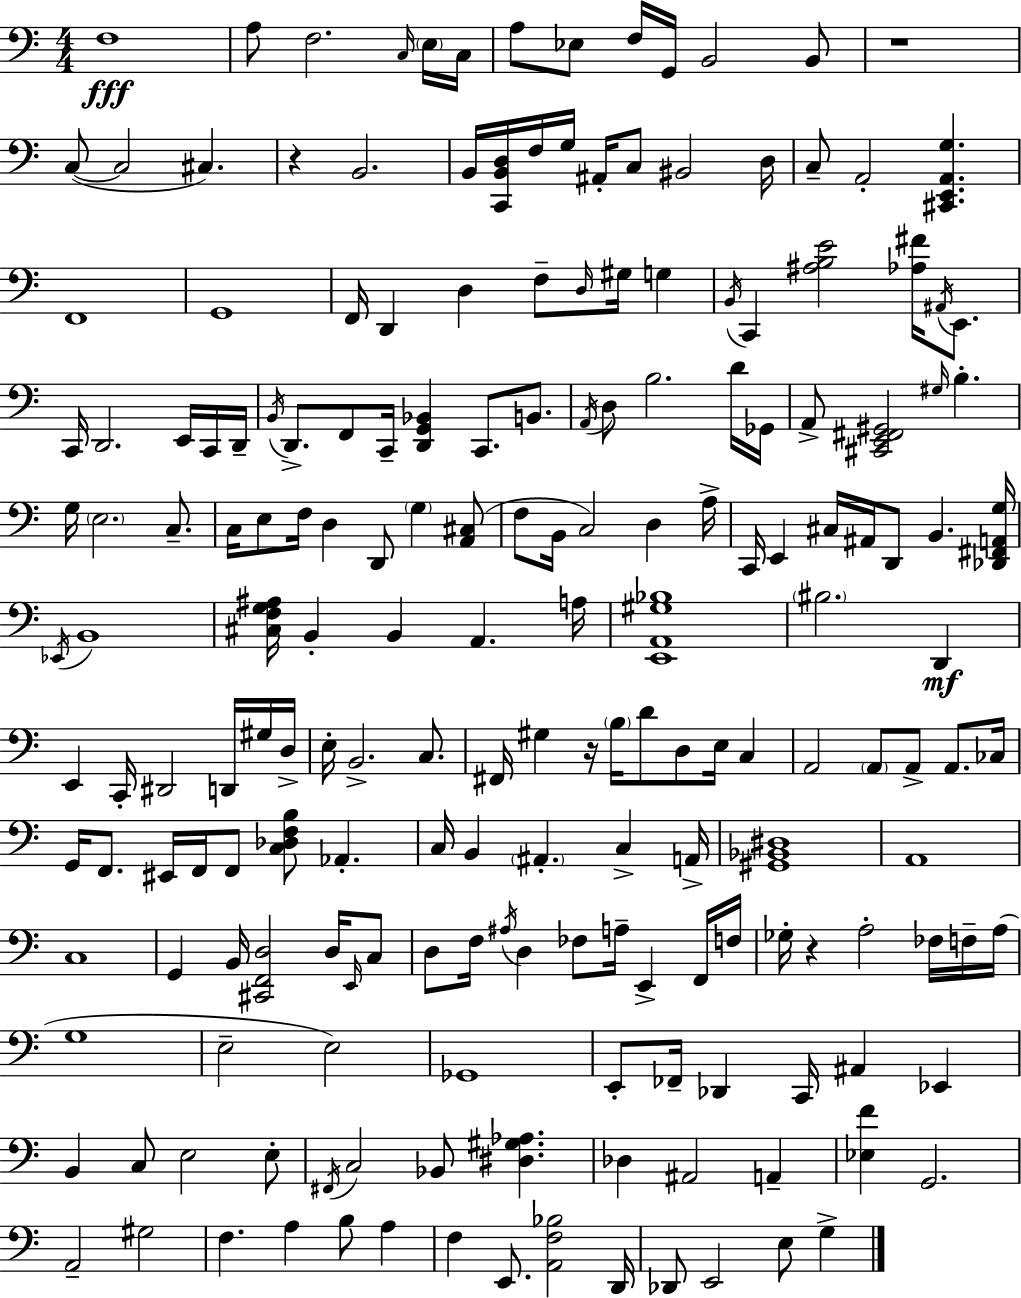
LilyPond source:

{
  \clef bass
  \numericTimeSignature
  \time 4/4
  \key a \minor
  f1\fff | a8 f2. \grace { c16 } \parenthesize e16 c16 | a8 ees8 f16 g,16 b,2 b,8 | r1 | \break c8~( c2 cis4.) | r4 b,2. | b,16 <c, b, d>16 f16 g16 ais,16-. c8 bis,2 d16 | c8-- a,2-. <cis, e, a, g>4. | \break f,1 | g,1 | f,16 d,4 d4 f8-- \grace { d16 } gis16 g4 | \acciaccatura { b,16 } c,4 <ais b e'>2 <aes fis'>16 \acciaccatura { ais,16 } e,8. | \break c,16 d,2. e,16 c,16 d,16-- | \acciaccatura { b,16 } d,8.-> f,8 c,16-- <d, g, bes,>4 c,8. b,8. | \acciaccatura { a,16 } d8 b2. d'16 ges,16 | a,8-> <cis, e, fis, gis,>2 \grace { gis16 } b4.-. | \break g16 \parenthesize e2. c8.-- | c16 e8 f16 d4 d,8 \parenthesize g4 <a, cis>8( | f8 b,16 c2) d4 a16-> | c,16 e,4 cis16 ais,16 d,8 b,4. <des, fis, a, g>16 | \break \acciaccatura { ees,16 } b,1 | <cis f g ais>16 b,4-. b,4 a,4. a16 | <e, a, gis bes>1 | \parenthesize bis2. d,4\mf | \break e,4 c,16-. dis,2 d,16 gis16 d16-> | e16-. b,2.-> c8. | fis,16 gis4 r16 \parenthesize b16 d'8 d8 e16 c4 | a,2 \parenthesize a,8 a,8-> a,8. ces16 | \break g,16 f,8. eis,16 f,16 f,8 <c des f b>8 aes,4.-. | c16 b,4 \parenthesize ais,4.-. c4-> a,16-> | <gis, bes, dis>1 | a,1 | \break c1 | g,4 b,16 <cis, f, d>2 d16 \grace { e,16 } c8 | d8 f16 \acciaccatura { ais16 } d4 fes8 a16-- e,4-> f,16 f16 | ges16-. r4 a2-. fes16 f16-- a16( | \break g1 | e2-- e2) | ges,1 | e,8-. fes,16-- des,4 c,16 ais,4 ees,4 | \break b,4 c8 e2 e8-. | \acciaccatura { fis,16 } c2 bes,8 <dis gis aes>4. | des4 ais,2 a,4-- | <ees f'>4 g,2. | \break a,2-- gis2 | f4. a4 b8 a4 | f4 e,8. <a, f bes>2 d,16 | des,8 e,2 e8 g4-> | \break \bar "|."
}